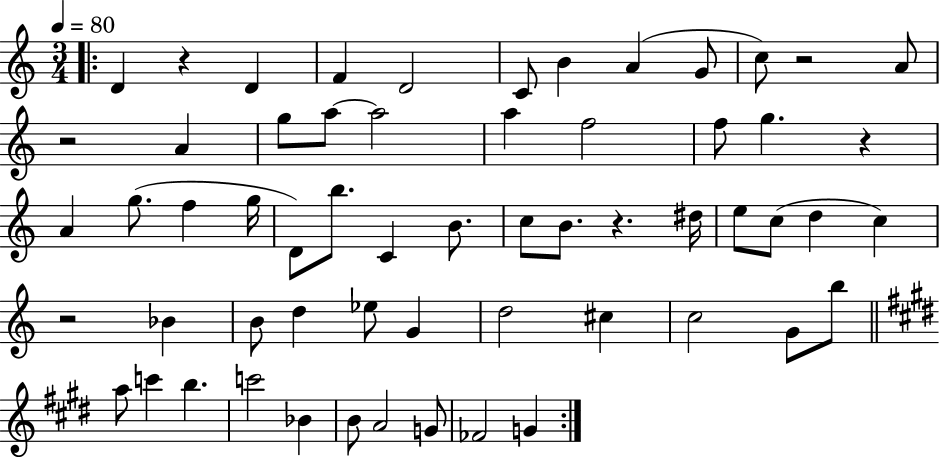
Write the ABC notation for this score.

X:1
T:
M:3/4
L:1/8
Q:1/4=80
K:C
|: D2 z2 D2 | F2 D4 | C B2 (A2 G | c) z4 A |
z4 A2 | g a- a4 | a2 f4 | f g3 z2 |
A2 (g3/2 f2 g/2 | D) b3/2 C2 B3/2 | c B3/2 z3 ^d/2 | e (c d2 c2) |
z4 _B2 | B d2 _e G2 | d4 ^c2 | c4 G b ||
K:E
a =c'2 b3 | =c'4 _B2 | B A4 =G | _F4 =G2 :|